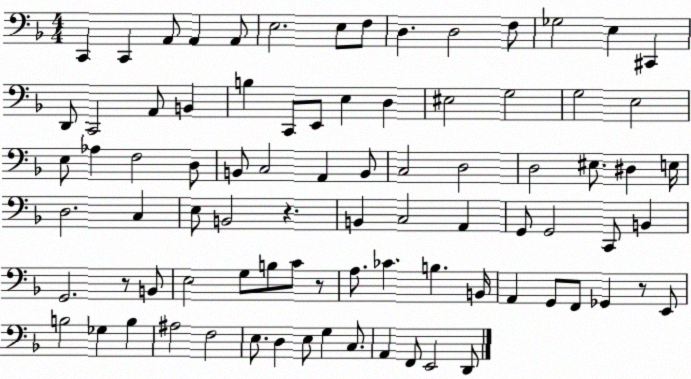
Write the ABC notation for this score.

X:1
T:
M:4/4
L:1/8
K:F clef=bass
C,,2 C,,2 A,, A,,2 A,, | E,6 E, F, | D,3 D,4 F, | _G,4 E,2 ^C,,2 |
D,, C,,4 A,, =B,,2 | =B,2 C,, E,, E,2 D,2 | ^E,4 G,4 | G,4 E,4 |
E, _A,2 F,4 D, | =B,, C,4 A,,2 =B,, | C,4 D,4 | D,4 ^E,3/2 ^D,2 =E,/2 |
D,6 C,2 | E, =B,,4 z3 | =B,,2 C,4 A,,2 | G,, G,,4 C,, =B,,2 |
G,,6 z =B,, | E,4 G, =B, C z | A,3/2 _C3 =B,3 =B,,/2 | A,,2 G,, F,, _G,,2 z E,, |
=B,4 _G,2 =B,2 | ^A,4 F,4 | E,3/2 D,2 E, G,2 C,3/2 | A,,2 F,, E,,4 D,, |]